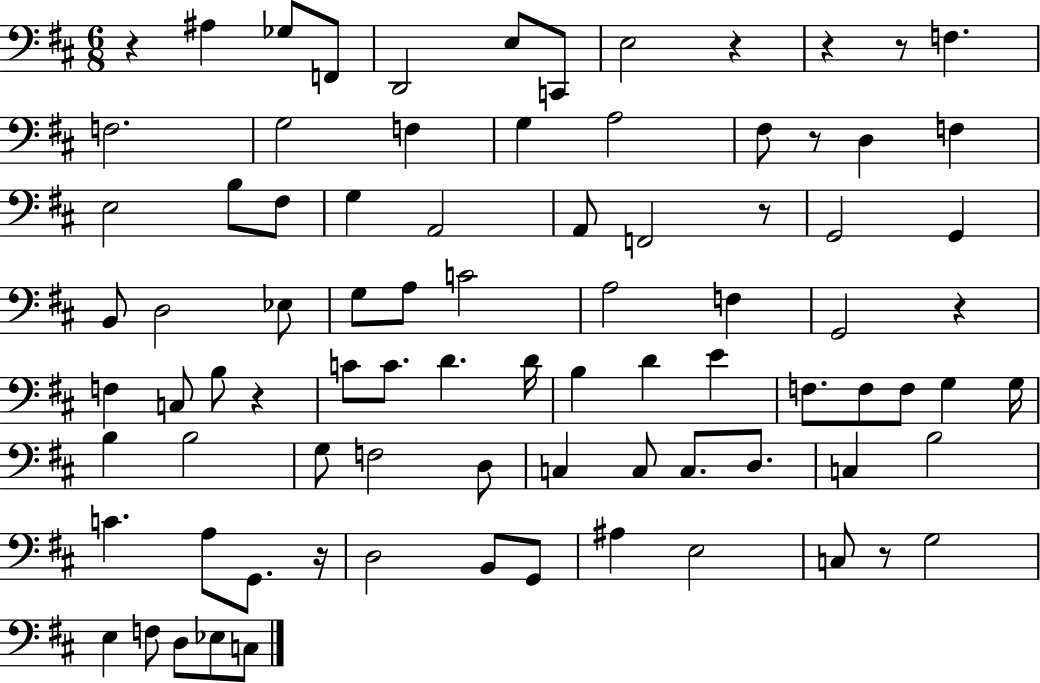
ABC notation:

X:1
T:
M:6/8
L:1/8
K:D clef=bass
z2 ^A,2 _G, =F,, | D,,4 E, =C,, | E,4 z2 | z2 z =F,3 |
=F,6 | G,4 =F,2 | G,2 A,4 | F, z D,2 =F,2 |
E,4 B, F, | G,2 A,,4 | A,, =F,,4 z | G,,4 G,,2 |
B,, D,4 _E, | G, A, =C4 | A,4 =F,2 | G,,4 z2 |
=F,2 =C, B, z2 | =C =C3/2 D3 D/2 | B,2 D2 E2 | =F,3/2 =F, =F, G,2 G,/2 |
B,2 B,4 | G, =F,4 D, | =C,2 =C, =C,3/2 D,3/2 | =C,2 B,4 |
=C3 A, G,,3/2 z/2 | D,4 B,, G,, | ^A,2 E,4 | =C, z G,4 |
E,2 =F, D, _E, =C, |]